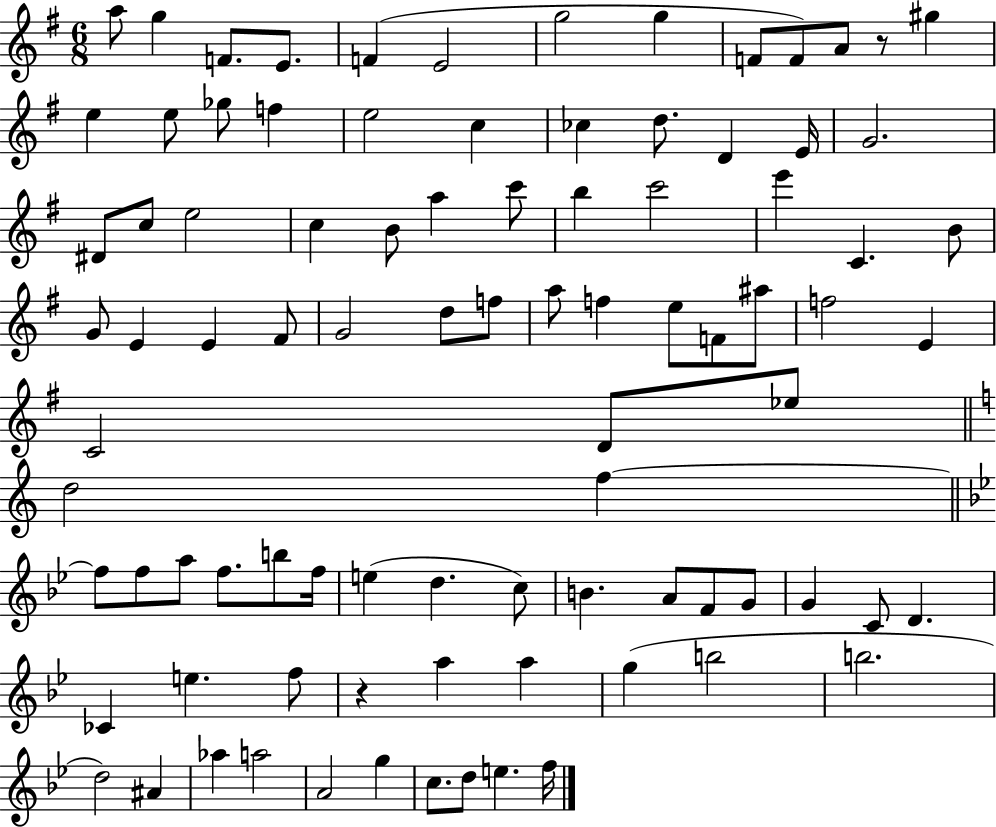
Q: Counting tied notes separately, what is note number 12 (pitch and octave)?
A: G#5